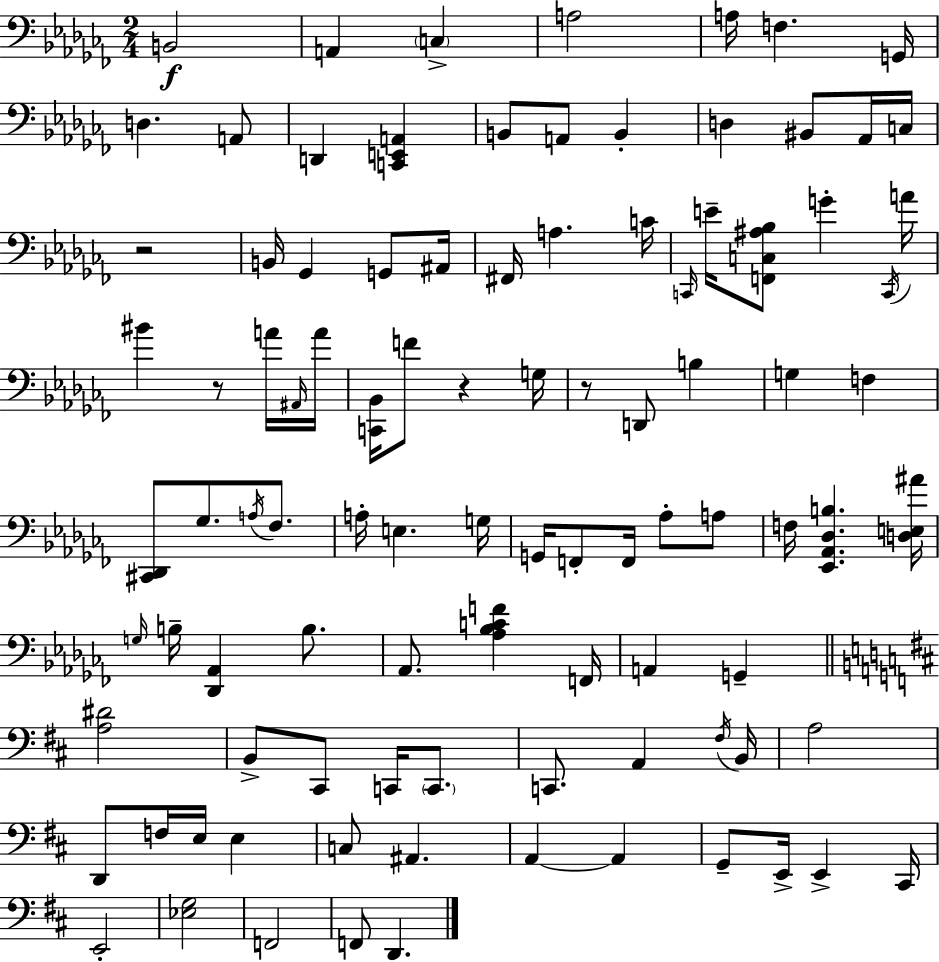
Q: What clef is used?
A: bass